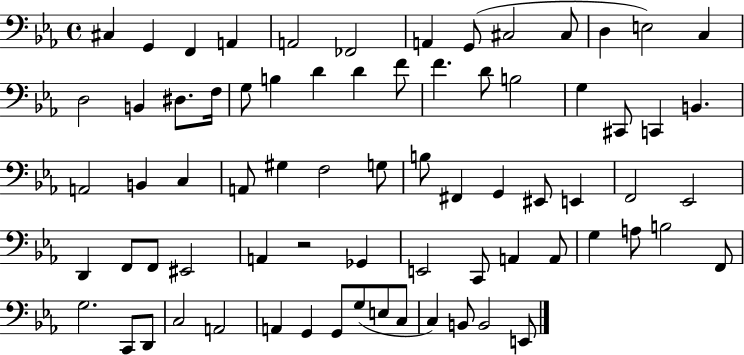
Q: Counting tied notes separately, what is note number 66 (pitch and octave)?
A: G3